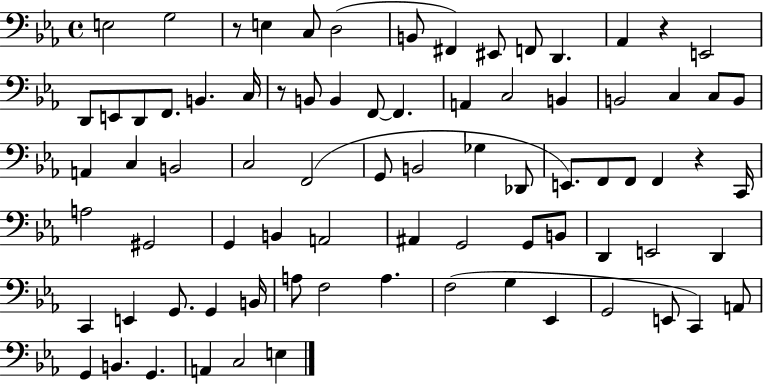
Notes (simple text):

E3/h G3/h R/e E3/q C3/e D3/h B2/e F#2/q E#2/e F2/e D2/q. Ab2/q R/q E2/h D2/e E2/e D2/e F2/e. B2/q. C3/s R/e B2/e B2/q F2/e F2/q. A2/q C3/h B2/q B2/h C3/q C3/e B2/e A2/q C3/q B2/h C3/h F2/h G2/e B2/h Gb3/q Db2/e E2/e. F2/e F2/e F2/q R/q C2/s A3/h G#2/h G2/q B2/q A2/h A#2/q G2/h G2/e B2/e D2/q E2/h D2/q C2/q E2/q G2/e. G2/q B2/s A3/e F3/h A3/q. F3/h G3/q Eb2/q G2/h E2/e C2/q A2/e G2/q B2/q. G2/q. A2/q C3/h E3/q